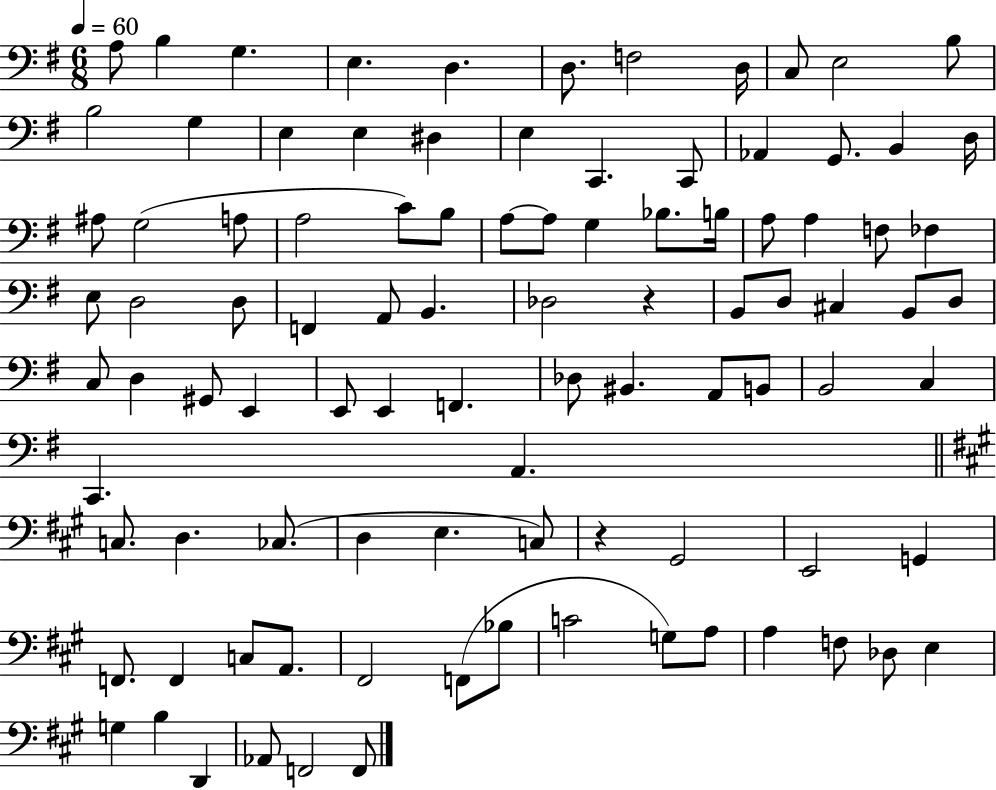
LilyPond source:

{
  \clef bass
  \numericTimeSignature
  \time 6/8
  \key g \major
  \tempo 4 = 60
  a8 b4 g4. | e4. d4. | d8. f2 d16 | c8 e2 b8 | \break b2 g4 | e4 e4 dis4 | e4 c,4. c,8 | aes,4 g,8. b,4 d16 | \break ais8 g2( a8 | a2 c'8) b8 | a8~ a8 g4 bes8. b16 | a8 a4 f8 fes4 | \break e8 d2 d8 | f,4 a,8 b,4. | des2 r4 | b,8 d8 cis4 b,8 d8 | \break c8 d4 gis,8 e,4 | e,8 e,4 f,4. | des8 bis,4. a,8 b,8 | b,2 c4 | \break c,4. a,4. | \bar "||" \break \key a \major c8. d4. ces8.( | d4 e4. c8) | r4 gis,2 | e,2 g,4 | \break f,8. f,4 c8 a,8. | fis,2 f,8( bes8 | c'2 g8) a8 | a4 f8 des8 e4 | \break g4 b4 d,4 | aes,8 f,2 f,8 | \bar "|."
}